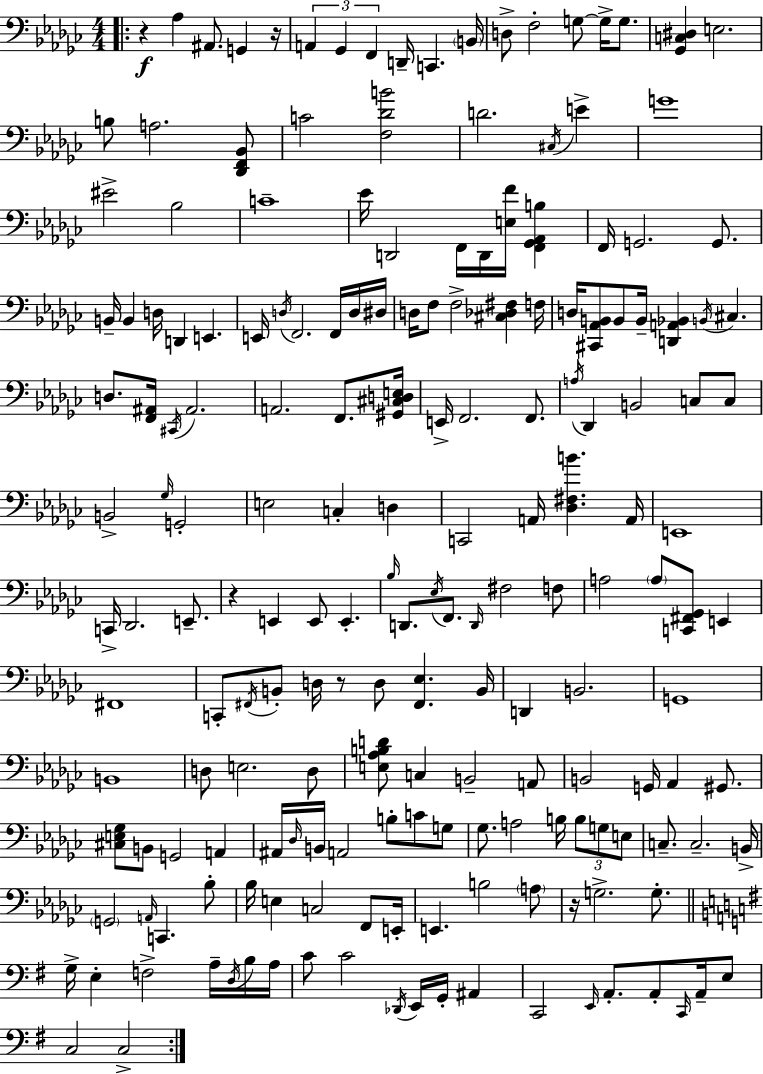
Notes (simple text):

R/q Ab3/q A#2/e. G2/q R/s 3(A2/q Gb2/q F2/q) D2/s C2/q. B2/s D3/e F3/h G3/e G3/s G3/e. [Gb2,C3,D#3]/q E3/h. B3/e A3/h. [Db2,F2,Bb2]/e C4/h [F3,Db4,B4]/h D4/h. {C#3/s} E4/q G4/w E#4/h Bb3/h C4/w Eb4/s D2/h F2/s D2/s [E3,F4]/s [F2,Gb2,Ab2,B3]/q F2/s G2/h. G2/e. B2/s B2/q D3/s D2/q E2/q. E2/s {D3/s} F2/h. F2/s D3/s D#3/s D3/s F3/e F3/h [C#3,Db3,F#3]/q F3/s D3/s [C#2,Ab2,B2]/e B2/e B2/s [D2,A2,Bb2]/q {B2/s} C#3/q. D3/e. [F2,A#2]/s {C#2/s} A#2/h. A2/h. F2/e. [G#2,C#3,D3,E3]/s E2/s F2/h. F2/e. {A3/s} Db2/q B2/h C3/e C3/e B2/h {Gb3/s} G2/h E3/h C3/q D3/q C2/h A2/s [Db3,F#3,B4]/q. A2/s E2/w C2/s Db2/h. E2/e. R/q E2/q E2/e E2/q. {Bb3/s} D2/e. {Eb3/s} F2/e. {D2/s} F#3/h F3/e A3/h A3/e [C2,F#2,Gb2]/e E2/q F#2/w C2/e {F#2/s} B2/e D3/s R/e D3/e [F#2,Eb3]/q. B2/s D2/q B2/h. G2/w B2/w D3/e E3/h. D3/e [E3,Ab3,B3,D4]/e C3/q B2/h A2/e B2/h G2/s Ab2/q G#2/e. [C#3,E3,Gb3]/e B2/e G2/h A2/q A#2/s {Db3/s} B2/s A2/h B3/e C4/e G3/e Gb3/e. A3/h B3/s 3(B3/e G3/e E3/e) C3/e. C3/h. B2/s G2/h {A2/s} C2/q. Bb3/e Bb3/s E3/q C3/h F2/e E2/s E2/q. B3/h A3/e R/s G3/h. G3/e. G3/s E3/q F3/h A3/s {D3/s} B3/s A3/s C4/e C4/h {Db2/s} E2/s G2/s A#2/q C2/h {E2/s} A2/e. A2/e {C2/s} A2/s E3/e C3/h C3/h